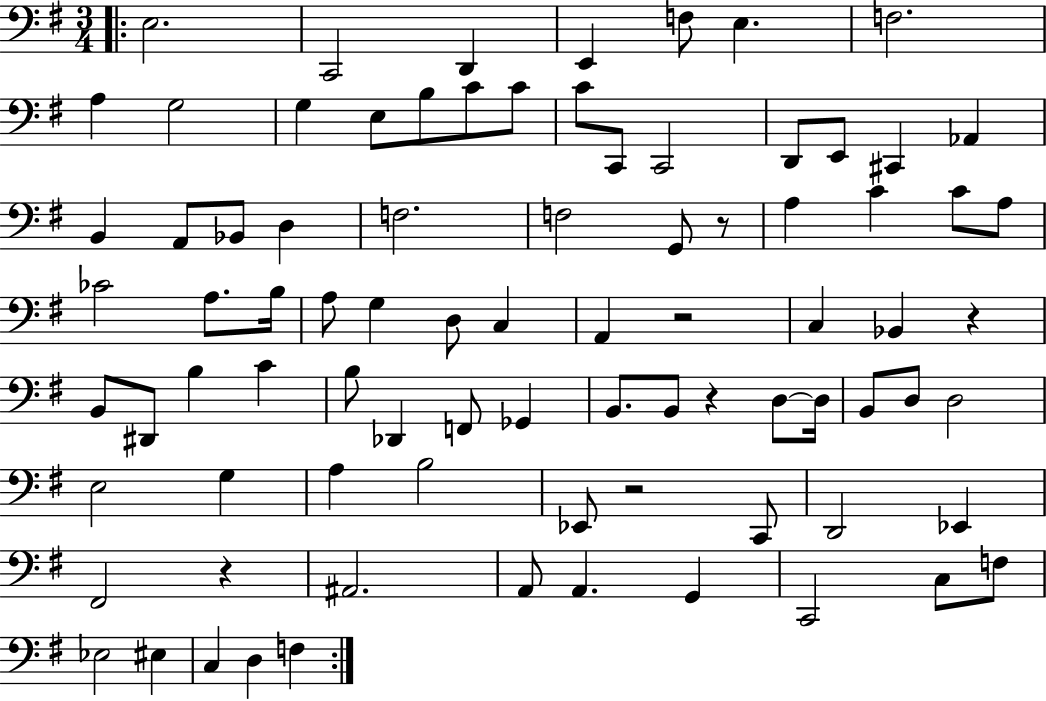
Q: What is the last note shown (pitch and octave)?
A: F3